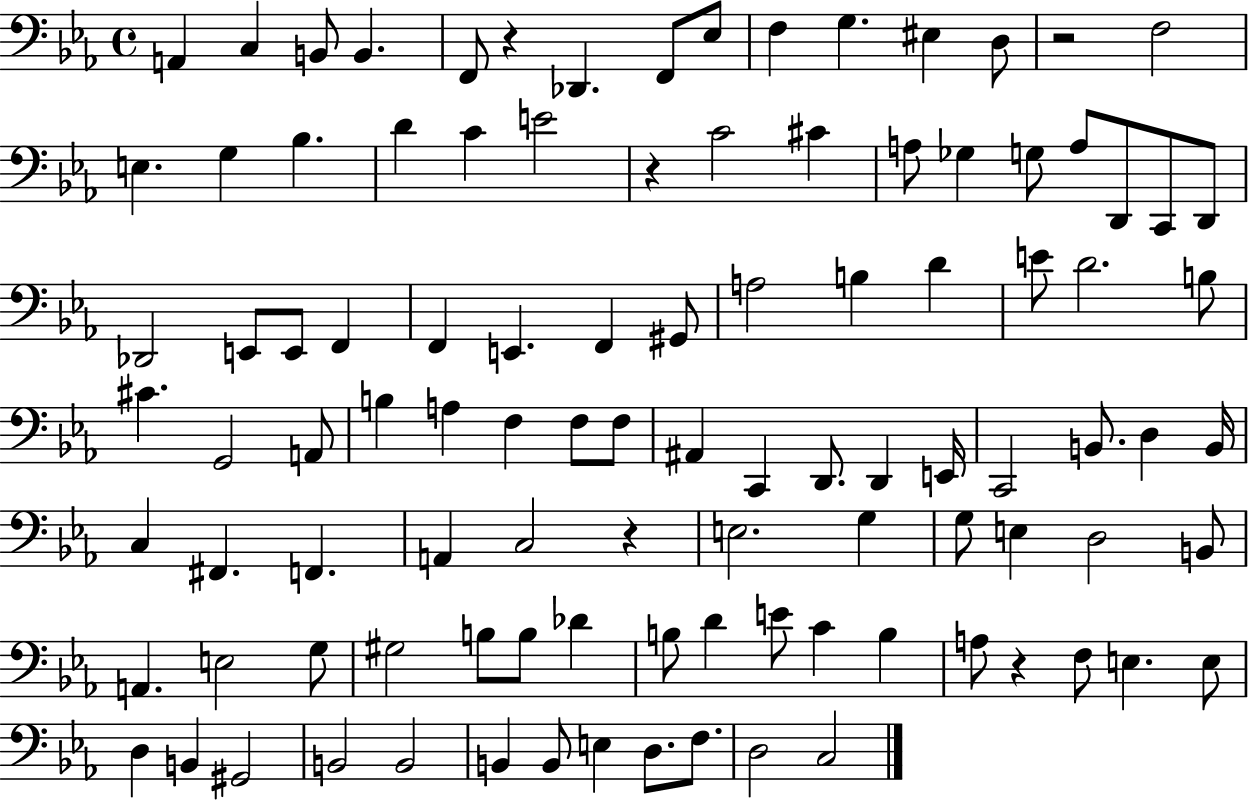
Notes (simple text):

A2/q C3/q B2/e B2/q. F2/e R/q Db2/q. F2/e Eb3/e F3/q G3/q. E#3/q D3/e R/h F3/h E3/q. G3/q Bb3/q. D4/q C4/q E4/h R/q C4/h C#4/q A3/e Gb3/q G3/e A3/e D2/e C2/e D2/e Db2/h E2/e E2/e F2/q F2/q E2/q. F2/q G#2/e A3/h B3/q D4/q E4/e D4/h. B3/e C#4/q. G2/h A2/e B3/q A3/q F3/q F3/e F3/e A#2/q C2/q D2/e. D2/q E2/s C2/h B2/e. D3/q B2/s C3/q F#2/q. F2/q. A2/q C3/h R/q E3/h. G3/q G3/e E3/q D3/h B2/e A2/q. E3/h G3/e G#3/h B3/e B3/e Db4/q B3/e D4/q E4/e C4/q B3/q A3/e R/q F3/e E3/q. E3/e D3/q B2/q G#2/h B2/h B2/h B2/q B2/e E3/q D3/e. F3/e. D3/h C3/h